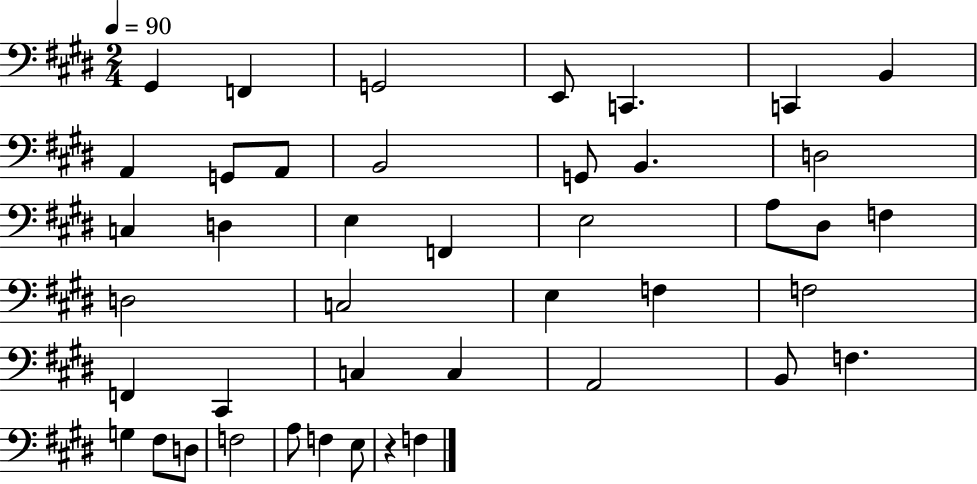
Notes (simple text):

G#2/q F2/q G2/h E2/e C2/q. C2/q B2/q A2/q G2/e A2/e B2/h G2/e B2/q. D3/h C3/q D3/q E3/q F2/q E3/h A3/e D#3/e F3/q D3/h C3/h E3/q F3/q F3/h F2/q C#2/q C3/q C3/q A2/h B2/e F3/q. G3/q F#3/e D3/e F3/h A3/e F3/q E3/e R/q F3/q